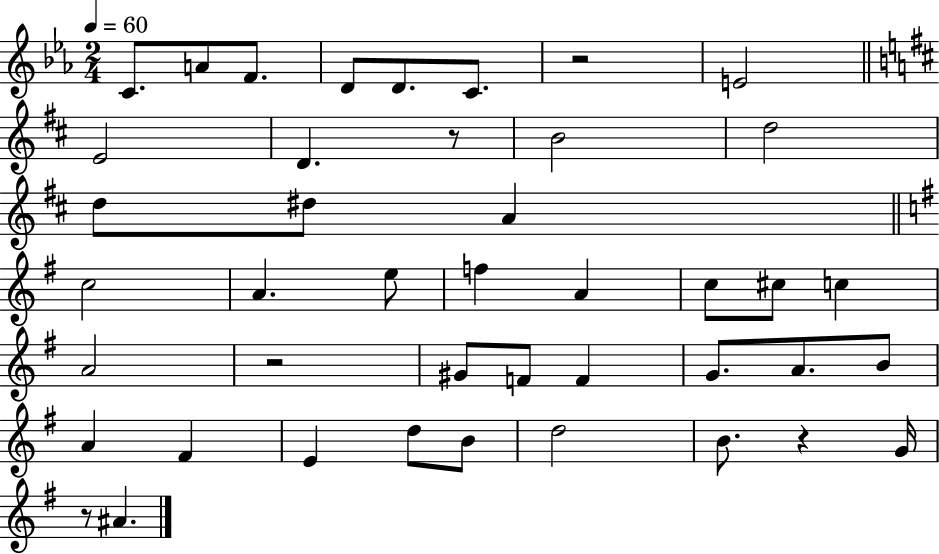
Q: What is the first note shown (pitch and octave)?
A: C4